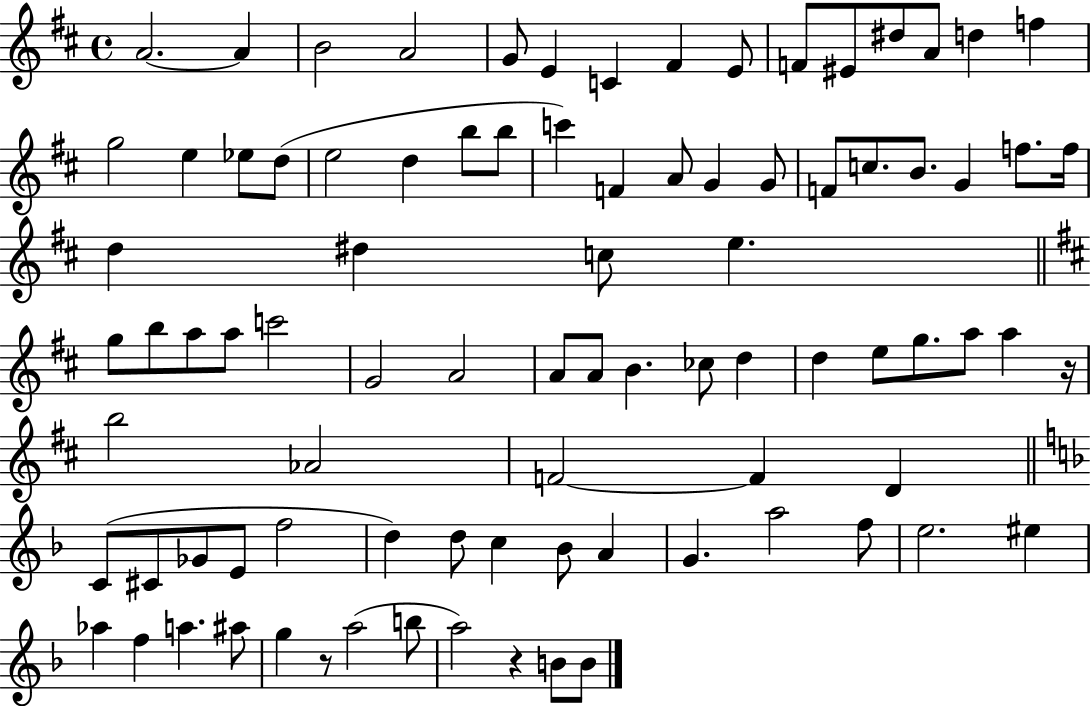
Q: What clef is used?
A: treble